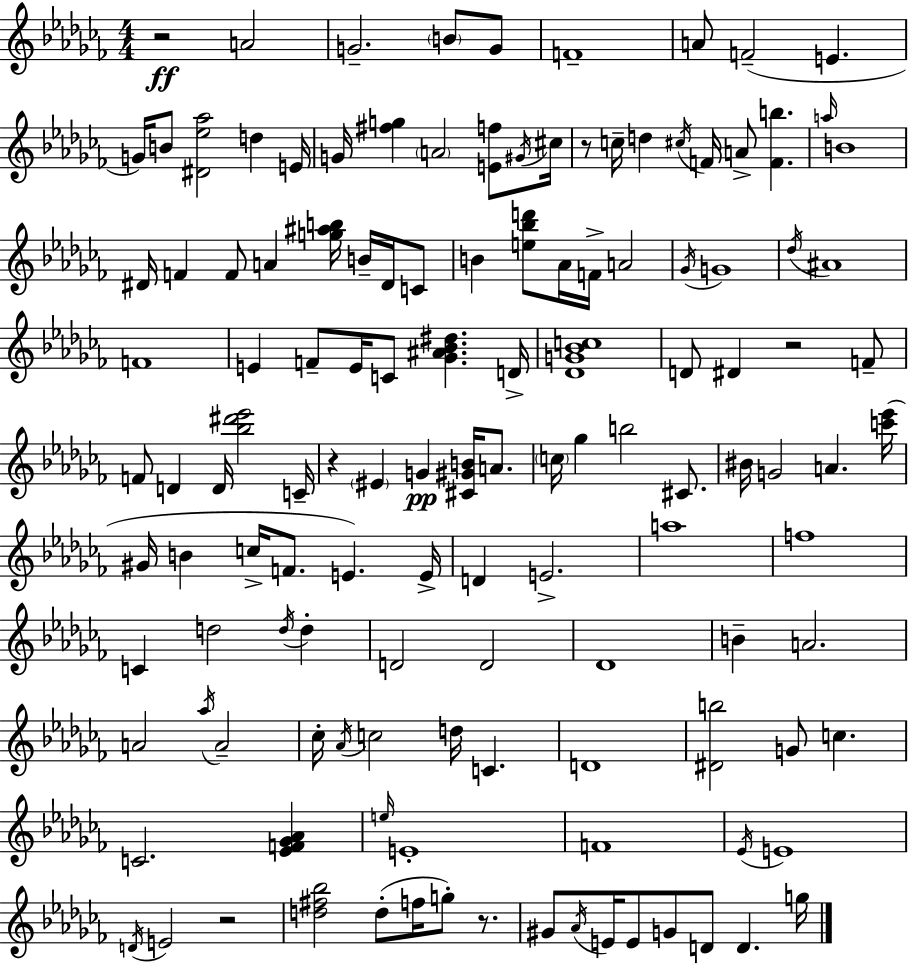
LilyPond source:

{
  \clef treble
  \numericTimeSignature
  \time 4/4
  \key aes \minor
  r2\ff a'2 | g'2.-- \parenthesize b'8 g'8 | f'1-- | a'8 f'2--( e'4. | \break g'16) b'8 <dis' ees'' aes''>2 d''4 e'16 | g'16 <fis'' g''>4 \parenthesize a'2 <e' f''>8 \acciaccatura { gis'16 } cis''16 | r8 c''16-- d''4 \acciaccatura { cis''16 } f'16 a'8-> <f' b''>4. | \grace { a''16 } b'1 | \break dis'16 f'4 f'8 a'4 <g'' ais'' b''>16 b'16-- dis'16 c'8 | b'4 <e'' bes'' d'''>8 aes'16 f'16-> a'2 | \acciaccatura { ges'16 } g'1 | \acciaccatura { des''16 } ais'1 | \break f'1 | e'4 f'8-- e'16 c'8 <ges' ais' bes' dis''>4. d'16-> | <des' g' bes' c''>1 | d'8 dis'4 r2 f'8-- | \break f'8 d'4 d'16 <bes'' dis''' ees'''>2 c'16-- | r4 \parenthesize eis'4 g'4\pp <cis' gis' b'>16 a'8. | \parenthesize c''16 ges''4 b''2 cis'8. | bis'16 g'2 a'4. <c''' ees'''>16( | \break gis'16 b'4 c''16-> f'8. e'4.) e'16-> | d'4 e'2.-> | a''1 | f''1 | \break c'4 d''2 \acciaccatura { d''16 } d''4-. | d'2 d'2 | des'1 | b'4-- a'2. | \break a'2 \acciaccatura { aes''16 } a'2-- | ces''16-. \acciaccatura { aes'16 } c''2 d''16 c'4. | d'1 | <dis' b''>2 g'8 c''4. | \break c'2. <ees' f' ges' aes'>4 | \grace { e''16 } e'1-. | f'1 | \acciaccatura { ees'16 } e'1 | \break \acciaccatura { d'16 } e'2 r2 | <d'' fis'' bes''>2 d''8-.( f''16 g''8-.) r8. | gis'8 \acciaccatura { aes'16 } e'16 e'8 g'8 d'8 d'4. g''16 | \bar "|."
}